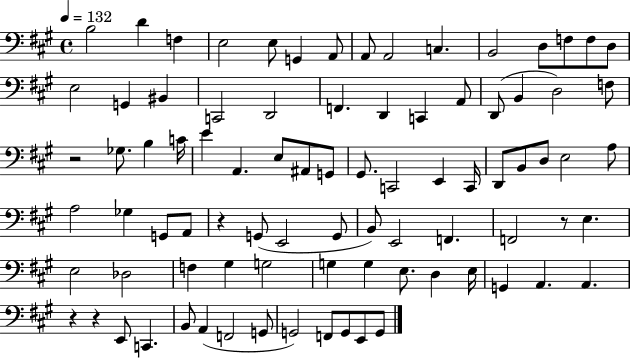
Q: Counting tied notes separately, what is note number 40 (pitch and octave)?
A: C2